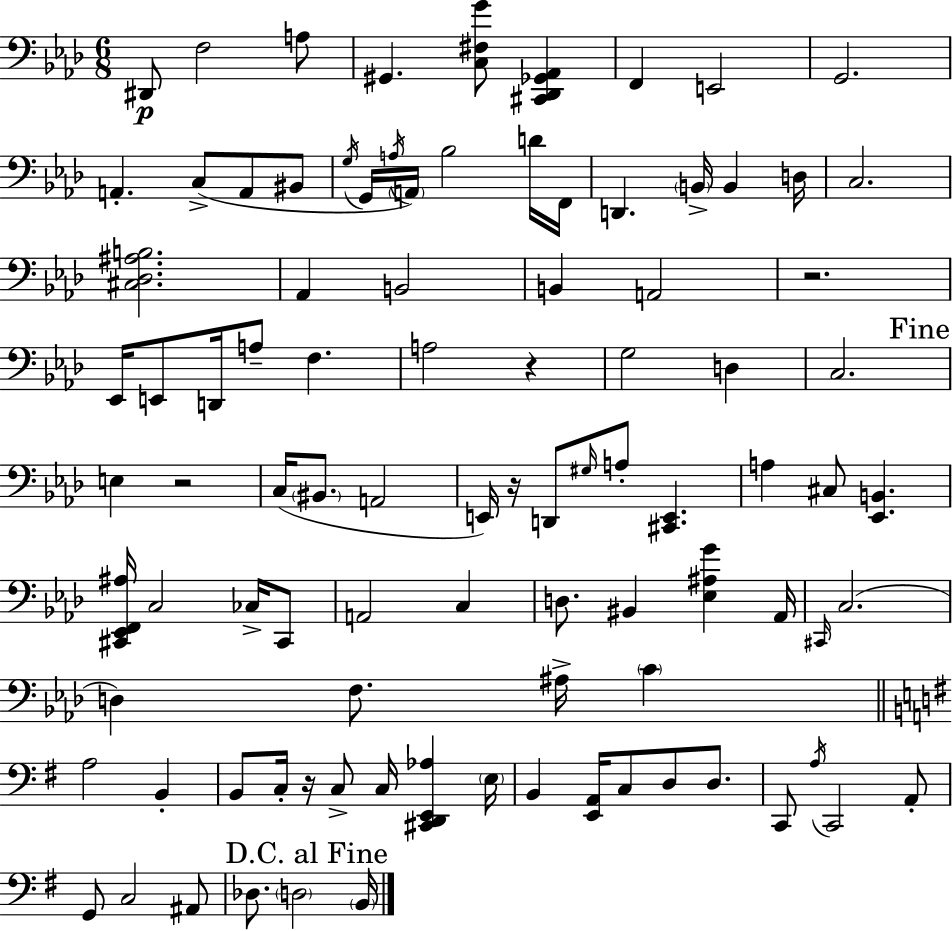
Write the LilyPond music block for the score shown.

{
  \clef bass
  \numericTimeSignature
  \time 6/8
  \key f \minor
  dis,8\p f2 a8 | gis,4. <c fis g'>8 <cis, des, ges, aes,>4 | f,4 e,2 | g,2. | \break a,4.-. c8->( a,8 bis,8 | \acciaccatura { g16 } g,16 \acciaccatura { a16 }) \parenthesize a,16 bes2 d'16 f,16 | d,4. \parenthesize b,16-> b,4 d16 | c2. | \break <cis des ais b>2. | aes,4 b,2 | b,4 a,2 | r2. | \break ees,16 e,8 d,16 a8-- f4. | a2 r4 | g2 d4 | c2. | \break \once \override Score.RehearsalMark.break-visibility = #begin-of-line-invisible \once \override Score.RehearsalMark.self-alignment-X = #RIGHT \mark "Fine" e4 r2 | c16( \parenthesize bis,8. a,2 | e,16) r16 d,8 \grace { gis16 } a8-. <cis, e,>4. | a4 cis8 <ees, b,>4. | \break <cis, ees, f, ais>16 c2 ces16-> cis,8 | a,2 c4 | d8. bis,4 <ees ais g'>4 aes,16 | \grace { cis,16 }( c2. | \break d4) f8. ais16-> \parenthesize c'4 | \bar "||" \break \key e \minor a2 b,4-. | b,8 c16-. r16 c8-> c16 <cis, d, e, aes>4 \parenthesize e16 | b,4 <e, a,>16 c8 d8 d8. | c,8 \acciaccatura { a16 } c,2 a,8-. | \break g,8 c2 ais,8 | des8. \parenthesize d2 \parenthesize b,16 | \once \override Score.RehearsalMark.break-visibility = #begin-of-line-invisible \once \override Score.RehearsalMark.self-alignment-X = #RIGHT \mark "D.C. al Fine" \bar "|."
}